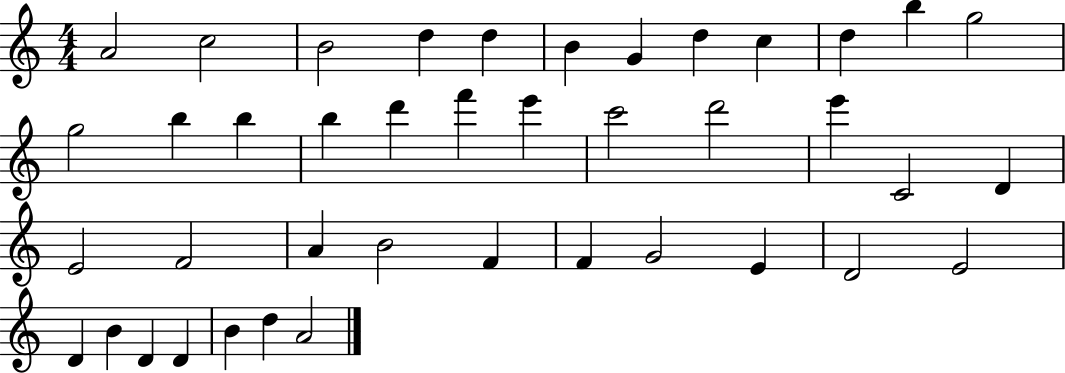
{
  \clef treble
  \numericTimeSignature
  \time 4/4
  \key c \major
  a'2 c''2 | b'2 d''4 d''4 | b'4 g'4 d''4 c''4 | d''4 b''4 g''2 | \break g''2 b''4 b''4 | b''4 d'''4 f'''4 e'''4 | c'''2 d'''2 | e'''4 c'2 d'4 | \break e'2 f'2 | a'4 b'2 f'4 | f'4 g'2 e'4 | d'2 e'2 | \break d'4 b'4 d'4 d'4 | b'4 d''4 a'2 | \bar "|."
}